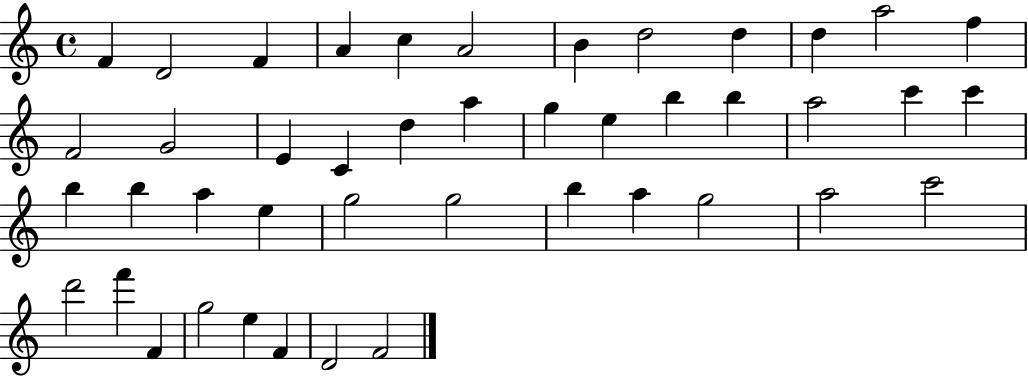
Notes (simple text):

F4/q D4/h F4/q A4/q C5/q A4/h B4/q D5/h D5/q D5/q A5/h F5/q F4/h G4/h E4/q C4/q D5/q A5/q G5/q E5/q B5/q B5/q A5/h C6/q C6/q B5/q B5/q A5/q E5/q G5/h G5/h B5/q A5/q G5/h A5/h C6/h D6/h F6/q F4/q G5/h E5/q F4/q D4/h F4/h